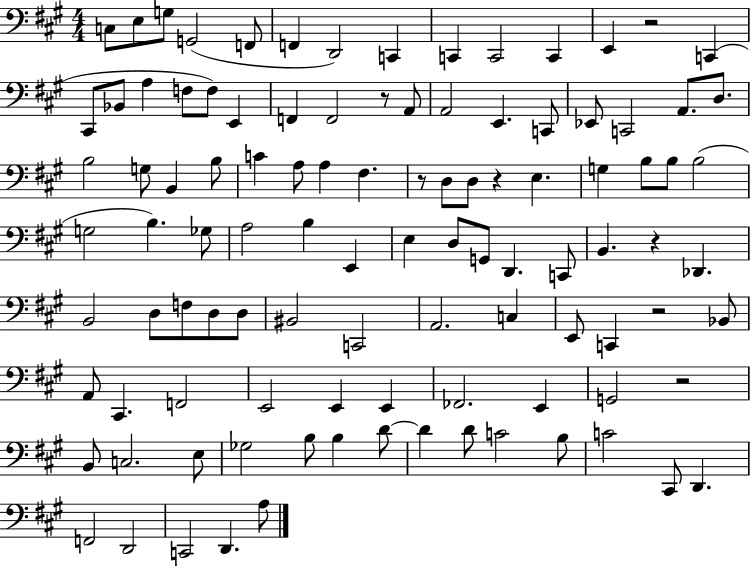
C3/e E3/e G3/e G2/h F2/e F2/q D2/h C2/q C2/q C2/h C2/q E2/q R/h C2/q C#2/e Bb2/e A3/q F3/e F3/e E2/q F2/q F2/h R/e A2/e A2/h E2/q. C2/e Eb2/e C2/h A2/e. D3/e. B3/h G3/e B2/q B3/e C4/q A3/e A3/q F#3/q. R/e D3/e D3/e R/q E3/q. G3/q B3/e B3/e B3/h G3/h B3/q. Gb3/e A3/h B3/q E2/q E3/q D3/e G2/e D2/q. C2/e B2/q. R/q Db2/q. B2/h D3/e F3/e D3/e D3/e B#2/h C2/h A2/h. C3/q E2/e C2/q R/h Bb2/e A2/e C#2/q. F2/h E2/h E2/q E2/q Fb2/h. E2/q G2/h R/h B2/e C3/h. E3/e Gb3/h B3/e B3/q D4/e D4/q D4/e C4/h B3/e C4/h C#2/e D2/q. F2/h D2/h C2/h D2/q. A3/e